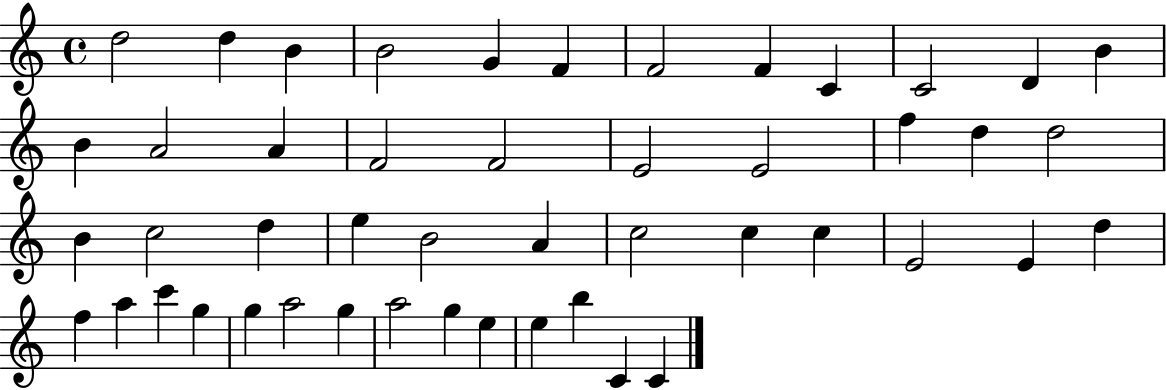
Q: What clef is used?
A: treble